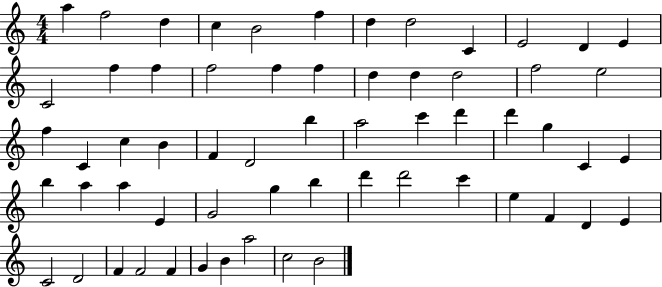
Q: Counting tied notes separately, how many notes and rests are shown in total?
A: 61